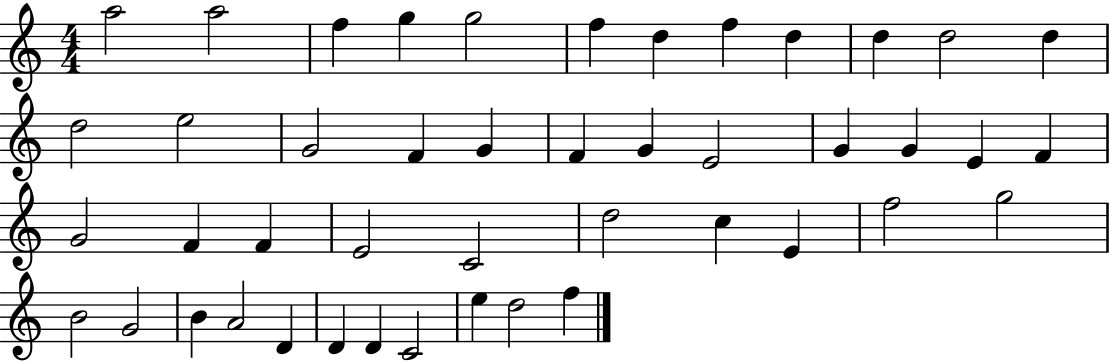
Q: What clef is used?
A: treble